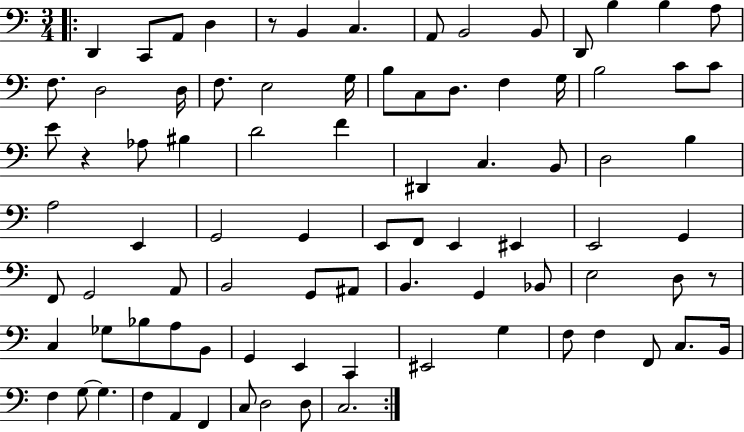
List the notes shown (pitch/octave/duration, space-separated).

D2/q C2/e A2/e D3/q R/e B2/q C3/q. A2/e B2/h B2/e D2/e B3/q B3/q A3/e F3/e. D3/h D3/s F3/e. E3/h G3/s B3/e C3/e D3/e. F3/q G3/s B3/h C4/e C4/e E4/e R/q Ab3/e B#3/q D4/h F4/q D#2/q C3/q. B2/e D3/h B3/q A3/h E2/q G2/h G2/q E2/e F2/e E2/q E#2/q E2/h G2/q F2/e G2/h A2/e B2/h G2/e A#2/e B2/q. G2/q Bb2/e E3/h D3/e R/e C3/q Gb3/e Bb3/e A3/e B2/e G2/q E2/q C2/q E#2/h G3/q F3/e F3/q F2/e C3/e. B2/s F3/q G3/e G3/q. F3/q A2/q F2/q C3/e D3/h D3/e C3/h.